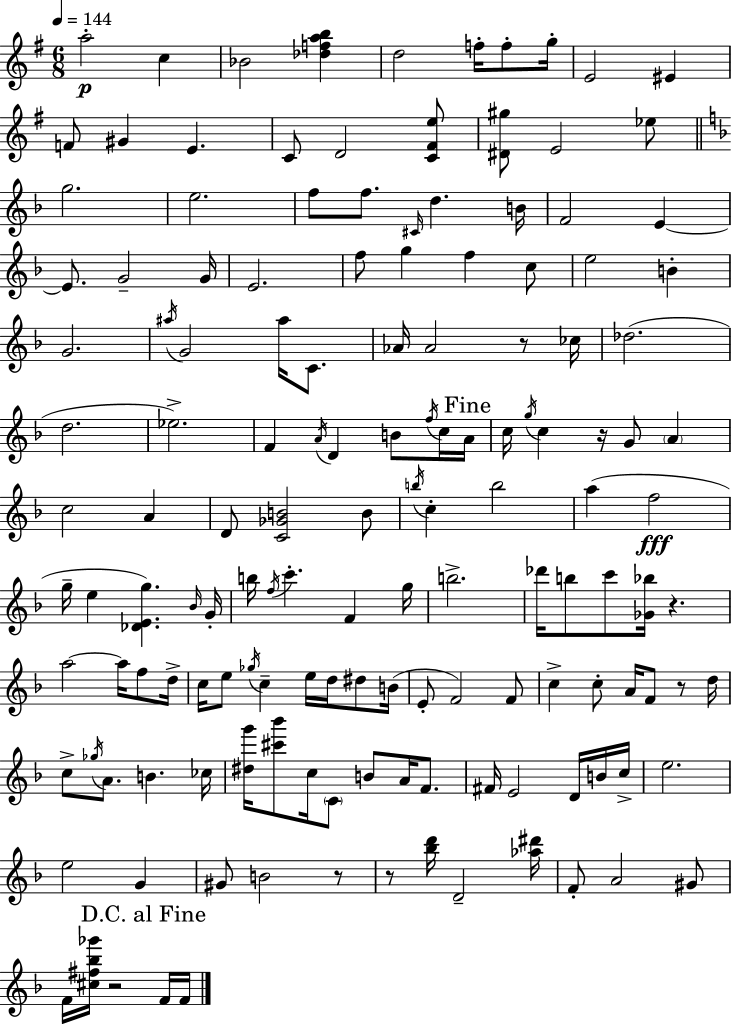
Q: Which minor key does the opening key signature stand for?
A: E minor